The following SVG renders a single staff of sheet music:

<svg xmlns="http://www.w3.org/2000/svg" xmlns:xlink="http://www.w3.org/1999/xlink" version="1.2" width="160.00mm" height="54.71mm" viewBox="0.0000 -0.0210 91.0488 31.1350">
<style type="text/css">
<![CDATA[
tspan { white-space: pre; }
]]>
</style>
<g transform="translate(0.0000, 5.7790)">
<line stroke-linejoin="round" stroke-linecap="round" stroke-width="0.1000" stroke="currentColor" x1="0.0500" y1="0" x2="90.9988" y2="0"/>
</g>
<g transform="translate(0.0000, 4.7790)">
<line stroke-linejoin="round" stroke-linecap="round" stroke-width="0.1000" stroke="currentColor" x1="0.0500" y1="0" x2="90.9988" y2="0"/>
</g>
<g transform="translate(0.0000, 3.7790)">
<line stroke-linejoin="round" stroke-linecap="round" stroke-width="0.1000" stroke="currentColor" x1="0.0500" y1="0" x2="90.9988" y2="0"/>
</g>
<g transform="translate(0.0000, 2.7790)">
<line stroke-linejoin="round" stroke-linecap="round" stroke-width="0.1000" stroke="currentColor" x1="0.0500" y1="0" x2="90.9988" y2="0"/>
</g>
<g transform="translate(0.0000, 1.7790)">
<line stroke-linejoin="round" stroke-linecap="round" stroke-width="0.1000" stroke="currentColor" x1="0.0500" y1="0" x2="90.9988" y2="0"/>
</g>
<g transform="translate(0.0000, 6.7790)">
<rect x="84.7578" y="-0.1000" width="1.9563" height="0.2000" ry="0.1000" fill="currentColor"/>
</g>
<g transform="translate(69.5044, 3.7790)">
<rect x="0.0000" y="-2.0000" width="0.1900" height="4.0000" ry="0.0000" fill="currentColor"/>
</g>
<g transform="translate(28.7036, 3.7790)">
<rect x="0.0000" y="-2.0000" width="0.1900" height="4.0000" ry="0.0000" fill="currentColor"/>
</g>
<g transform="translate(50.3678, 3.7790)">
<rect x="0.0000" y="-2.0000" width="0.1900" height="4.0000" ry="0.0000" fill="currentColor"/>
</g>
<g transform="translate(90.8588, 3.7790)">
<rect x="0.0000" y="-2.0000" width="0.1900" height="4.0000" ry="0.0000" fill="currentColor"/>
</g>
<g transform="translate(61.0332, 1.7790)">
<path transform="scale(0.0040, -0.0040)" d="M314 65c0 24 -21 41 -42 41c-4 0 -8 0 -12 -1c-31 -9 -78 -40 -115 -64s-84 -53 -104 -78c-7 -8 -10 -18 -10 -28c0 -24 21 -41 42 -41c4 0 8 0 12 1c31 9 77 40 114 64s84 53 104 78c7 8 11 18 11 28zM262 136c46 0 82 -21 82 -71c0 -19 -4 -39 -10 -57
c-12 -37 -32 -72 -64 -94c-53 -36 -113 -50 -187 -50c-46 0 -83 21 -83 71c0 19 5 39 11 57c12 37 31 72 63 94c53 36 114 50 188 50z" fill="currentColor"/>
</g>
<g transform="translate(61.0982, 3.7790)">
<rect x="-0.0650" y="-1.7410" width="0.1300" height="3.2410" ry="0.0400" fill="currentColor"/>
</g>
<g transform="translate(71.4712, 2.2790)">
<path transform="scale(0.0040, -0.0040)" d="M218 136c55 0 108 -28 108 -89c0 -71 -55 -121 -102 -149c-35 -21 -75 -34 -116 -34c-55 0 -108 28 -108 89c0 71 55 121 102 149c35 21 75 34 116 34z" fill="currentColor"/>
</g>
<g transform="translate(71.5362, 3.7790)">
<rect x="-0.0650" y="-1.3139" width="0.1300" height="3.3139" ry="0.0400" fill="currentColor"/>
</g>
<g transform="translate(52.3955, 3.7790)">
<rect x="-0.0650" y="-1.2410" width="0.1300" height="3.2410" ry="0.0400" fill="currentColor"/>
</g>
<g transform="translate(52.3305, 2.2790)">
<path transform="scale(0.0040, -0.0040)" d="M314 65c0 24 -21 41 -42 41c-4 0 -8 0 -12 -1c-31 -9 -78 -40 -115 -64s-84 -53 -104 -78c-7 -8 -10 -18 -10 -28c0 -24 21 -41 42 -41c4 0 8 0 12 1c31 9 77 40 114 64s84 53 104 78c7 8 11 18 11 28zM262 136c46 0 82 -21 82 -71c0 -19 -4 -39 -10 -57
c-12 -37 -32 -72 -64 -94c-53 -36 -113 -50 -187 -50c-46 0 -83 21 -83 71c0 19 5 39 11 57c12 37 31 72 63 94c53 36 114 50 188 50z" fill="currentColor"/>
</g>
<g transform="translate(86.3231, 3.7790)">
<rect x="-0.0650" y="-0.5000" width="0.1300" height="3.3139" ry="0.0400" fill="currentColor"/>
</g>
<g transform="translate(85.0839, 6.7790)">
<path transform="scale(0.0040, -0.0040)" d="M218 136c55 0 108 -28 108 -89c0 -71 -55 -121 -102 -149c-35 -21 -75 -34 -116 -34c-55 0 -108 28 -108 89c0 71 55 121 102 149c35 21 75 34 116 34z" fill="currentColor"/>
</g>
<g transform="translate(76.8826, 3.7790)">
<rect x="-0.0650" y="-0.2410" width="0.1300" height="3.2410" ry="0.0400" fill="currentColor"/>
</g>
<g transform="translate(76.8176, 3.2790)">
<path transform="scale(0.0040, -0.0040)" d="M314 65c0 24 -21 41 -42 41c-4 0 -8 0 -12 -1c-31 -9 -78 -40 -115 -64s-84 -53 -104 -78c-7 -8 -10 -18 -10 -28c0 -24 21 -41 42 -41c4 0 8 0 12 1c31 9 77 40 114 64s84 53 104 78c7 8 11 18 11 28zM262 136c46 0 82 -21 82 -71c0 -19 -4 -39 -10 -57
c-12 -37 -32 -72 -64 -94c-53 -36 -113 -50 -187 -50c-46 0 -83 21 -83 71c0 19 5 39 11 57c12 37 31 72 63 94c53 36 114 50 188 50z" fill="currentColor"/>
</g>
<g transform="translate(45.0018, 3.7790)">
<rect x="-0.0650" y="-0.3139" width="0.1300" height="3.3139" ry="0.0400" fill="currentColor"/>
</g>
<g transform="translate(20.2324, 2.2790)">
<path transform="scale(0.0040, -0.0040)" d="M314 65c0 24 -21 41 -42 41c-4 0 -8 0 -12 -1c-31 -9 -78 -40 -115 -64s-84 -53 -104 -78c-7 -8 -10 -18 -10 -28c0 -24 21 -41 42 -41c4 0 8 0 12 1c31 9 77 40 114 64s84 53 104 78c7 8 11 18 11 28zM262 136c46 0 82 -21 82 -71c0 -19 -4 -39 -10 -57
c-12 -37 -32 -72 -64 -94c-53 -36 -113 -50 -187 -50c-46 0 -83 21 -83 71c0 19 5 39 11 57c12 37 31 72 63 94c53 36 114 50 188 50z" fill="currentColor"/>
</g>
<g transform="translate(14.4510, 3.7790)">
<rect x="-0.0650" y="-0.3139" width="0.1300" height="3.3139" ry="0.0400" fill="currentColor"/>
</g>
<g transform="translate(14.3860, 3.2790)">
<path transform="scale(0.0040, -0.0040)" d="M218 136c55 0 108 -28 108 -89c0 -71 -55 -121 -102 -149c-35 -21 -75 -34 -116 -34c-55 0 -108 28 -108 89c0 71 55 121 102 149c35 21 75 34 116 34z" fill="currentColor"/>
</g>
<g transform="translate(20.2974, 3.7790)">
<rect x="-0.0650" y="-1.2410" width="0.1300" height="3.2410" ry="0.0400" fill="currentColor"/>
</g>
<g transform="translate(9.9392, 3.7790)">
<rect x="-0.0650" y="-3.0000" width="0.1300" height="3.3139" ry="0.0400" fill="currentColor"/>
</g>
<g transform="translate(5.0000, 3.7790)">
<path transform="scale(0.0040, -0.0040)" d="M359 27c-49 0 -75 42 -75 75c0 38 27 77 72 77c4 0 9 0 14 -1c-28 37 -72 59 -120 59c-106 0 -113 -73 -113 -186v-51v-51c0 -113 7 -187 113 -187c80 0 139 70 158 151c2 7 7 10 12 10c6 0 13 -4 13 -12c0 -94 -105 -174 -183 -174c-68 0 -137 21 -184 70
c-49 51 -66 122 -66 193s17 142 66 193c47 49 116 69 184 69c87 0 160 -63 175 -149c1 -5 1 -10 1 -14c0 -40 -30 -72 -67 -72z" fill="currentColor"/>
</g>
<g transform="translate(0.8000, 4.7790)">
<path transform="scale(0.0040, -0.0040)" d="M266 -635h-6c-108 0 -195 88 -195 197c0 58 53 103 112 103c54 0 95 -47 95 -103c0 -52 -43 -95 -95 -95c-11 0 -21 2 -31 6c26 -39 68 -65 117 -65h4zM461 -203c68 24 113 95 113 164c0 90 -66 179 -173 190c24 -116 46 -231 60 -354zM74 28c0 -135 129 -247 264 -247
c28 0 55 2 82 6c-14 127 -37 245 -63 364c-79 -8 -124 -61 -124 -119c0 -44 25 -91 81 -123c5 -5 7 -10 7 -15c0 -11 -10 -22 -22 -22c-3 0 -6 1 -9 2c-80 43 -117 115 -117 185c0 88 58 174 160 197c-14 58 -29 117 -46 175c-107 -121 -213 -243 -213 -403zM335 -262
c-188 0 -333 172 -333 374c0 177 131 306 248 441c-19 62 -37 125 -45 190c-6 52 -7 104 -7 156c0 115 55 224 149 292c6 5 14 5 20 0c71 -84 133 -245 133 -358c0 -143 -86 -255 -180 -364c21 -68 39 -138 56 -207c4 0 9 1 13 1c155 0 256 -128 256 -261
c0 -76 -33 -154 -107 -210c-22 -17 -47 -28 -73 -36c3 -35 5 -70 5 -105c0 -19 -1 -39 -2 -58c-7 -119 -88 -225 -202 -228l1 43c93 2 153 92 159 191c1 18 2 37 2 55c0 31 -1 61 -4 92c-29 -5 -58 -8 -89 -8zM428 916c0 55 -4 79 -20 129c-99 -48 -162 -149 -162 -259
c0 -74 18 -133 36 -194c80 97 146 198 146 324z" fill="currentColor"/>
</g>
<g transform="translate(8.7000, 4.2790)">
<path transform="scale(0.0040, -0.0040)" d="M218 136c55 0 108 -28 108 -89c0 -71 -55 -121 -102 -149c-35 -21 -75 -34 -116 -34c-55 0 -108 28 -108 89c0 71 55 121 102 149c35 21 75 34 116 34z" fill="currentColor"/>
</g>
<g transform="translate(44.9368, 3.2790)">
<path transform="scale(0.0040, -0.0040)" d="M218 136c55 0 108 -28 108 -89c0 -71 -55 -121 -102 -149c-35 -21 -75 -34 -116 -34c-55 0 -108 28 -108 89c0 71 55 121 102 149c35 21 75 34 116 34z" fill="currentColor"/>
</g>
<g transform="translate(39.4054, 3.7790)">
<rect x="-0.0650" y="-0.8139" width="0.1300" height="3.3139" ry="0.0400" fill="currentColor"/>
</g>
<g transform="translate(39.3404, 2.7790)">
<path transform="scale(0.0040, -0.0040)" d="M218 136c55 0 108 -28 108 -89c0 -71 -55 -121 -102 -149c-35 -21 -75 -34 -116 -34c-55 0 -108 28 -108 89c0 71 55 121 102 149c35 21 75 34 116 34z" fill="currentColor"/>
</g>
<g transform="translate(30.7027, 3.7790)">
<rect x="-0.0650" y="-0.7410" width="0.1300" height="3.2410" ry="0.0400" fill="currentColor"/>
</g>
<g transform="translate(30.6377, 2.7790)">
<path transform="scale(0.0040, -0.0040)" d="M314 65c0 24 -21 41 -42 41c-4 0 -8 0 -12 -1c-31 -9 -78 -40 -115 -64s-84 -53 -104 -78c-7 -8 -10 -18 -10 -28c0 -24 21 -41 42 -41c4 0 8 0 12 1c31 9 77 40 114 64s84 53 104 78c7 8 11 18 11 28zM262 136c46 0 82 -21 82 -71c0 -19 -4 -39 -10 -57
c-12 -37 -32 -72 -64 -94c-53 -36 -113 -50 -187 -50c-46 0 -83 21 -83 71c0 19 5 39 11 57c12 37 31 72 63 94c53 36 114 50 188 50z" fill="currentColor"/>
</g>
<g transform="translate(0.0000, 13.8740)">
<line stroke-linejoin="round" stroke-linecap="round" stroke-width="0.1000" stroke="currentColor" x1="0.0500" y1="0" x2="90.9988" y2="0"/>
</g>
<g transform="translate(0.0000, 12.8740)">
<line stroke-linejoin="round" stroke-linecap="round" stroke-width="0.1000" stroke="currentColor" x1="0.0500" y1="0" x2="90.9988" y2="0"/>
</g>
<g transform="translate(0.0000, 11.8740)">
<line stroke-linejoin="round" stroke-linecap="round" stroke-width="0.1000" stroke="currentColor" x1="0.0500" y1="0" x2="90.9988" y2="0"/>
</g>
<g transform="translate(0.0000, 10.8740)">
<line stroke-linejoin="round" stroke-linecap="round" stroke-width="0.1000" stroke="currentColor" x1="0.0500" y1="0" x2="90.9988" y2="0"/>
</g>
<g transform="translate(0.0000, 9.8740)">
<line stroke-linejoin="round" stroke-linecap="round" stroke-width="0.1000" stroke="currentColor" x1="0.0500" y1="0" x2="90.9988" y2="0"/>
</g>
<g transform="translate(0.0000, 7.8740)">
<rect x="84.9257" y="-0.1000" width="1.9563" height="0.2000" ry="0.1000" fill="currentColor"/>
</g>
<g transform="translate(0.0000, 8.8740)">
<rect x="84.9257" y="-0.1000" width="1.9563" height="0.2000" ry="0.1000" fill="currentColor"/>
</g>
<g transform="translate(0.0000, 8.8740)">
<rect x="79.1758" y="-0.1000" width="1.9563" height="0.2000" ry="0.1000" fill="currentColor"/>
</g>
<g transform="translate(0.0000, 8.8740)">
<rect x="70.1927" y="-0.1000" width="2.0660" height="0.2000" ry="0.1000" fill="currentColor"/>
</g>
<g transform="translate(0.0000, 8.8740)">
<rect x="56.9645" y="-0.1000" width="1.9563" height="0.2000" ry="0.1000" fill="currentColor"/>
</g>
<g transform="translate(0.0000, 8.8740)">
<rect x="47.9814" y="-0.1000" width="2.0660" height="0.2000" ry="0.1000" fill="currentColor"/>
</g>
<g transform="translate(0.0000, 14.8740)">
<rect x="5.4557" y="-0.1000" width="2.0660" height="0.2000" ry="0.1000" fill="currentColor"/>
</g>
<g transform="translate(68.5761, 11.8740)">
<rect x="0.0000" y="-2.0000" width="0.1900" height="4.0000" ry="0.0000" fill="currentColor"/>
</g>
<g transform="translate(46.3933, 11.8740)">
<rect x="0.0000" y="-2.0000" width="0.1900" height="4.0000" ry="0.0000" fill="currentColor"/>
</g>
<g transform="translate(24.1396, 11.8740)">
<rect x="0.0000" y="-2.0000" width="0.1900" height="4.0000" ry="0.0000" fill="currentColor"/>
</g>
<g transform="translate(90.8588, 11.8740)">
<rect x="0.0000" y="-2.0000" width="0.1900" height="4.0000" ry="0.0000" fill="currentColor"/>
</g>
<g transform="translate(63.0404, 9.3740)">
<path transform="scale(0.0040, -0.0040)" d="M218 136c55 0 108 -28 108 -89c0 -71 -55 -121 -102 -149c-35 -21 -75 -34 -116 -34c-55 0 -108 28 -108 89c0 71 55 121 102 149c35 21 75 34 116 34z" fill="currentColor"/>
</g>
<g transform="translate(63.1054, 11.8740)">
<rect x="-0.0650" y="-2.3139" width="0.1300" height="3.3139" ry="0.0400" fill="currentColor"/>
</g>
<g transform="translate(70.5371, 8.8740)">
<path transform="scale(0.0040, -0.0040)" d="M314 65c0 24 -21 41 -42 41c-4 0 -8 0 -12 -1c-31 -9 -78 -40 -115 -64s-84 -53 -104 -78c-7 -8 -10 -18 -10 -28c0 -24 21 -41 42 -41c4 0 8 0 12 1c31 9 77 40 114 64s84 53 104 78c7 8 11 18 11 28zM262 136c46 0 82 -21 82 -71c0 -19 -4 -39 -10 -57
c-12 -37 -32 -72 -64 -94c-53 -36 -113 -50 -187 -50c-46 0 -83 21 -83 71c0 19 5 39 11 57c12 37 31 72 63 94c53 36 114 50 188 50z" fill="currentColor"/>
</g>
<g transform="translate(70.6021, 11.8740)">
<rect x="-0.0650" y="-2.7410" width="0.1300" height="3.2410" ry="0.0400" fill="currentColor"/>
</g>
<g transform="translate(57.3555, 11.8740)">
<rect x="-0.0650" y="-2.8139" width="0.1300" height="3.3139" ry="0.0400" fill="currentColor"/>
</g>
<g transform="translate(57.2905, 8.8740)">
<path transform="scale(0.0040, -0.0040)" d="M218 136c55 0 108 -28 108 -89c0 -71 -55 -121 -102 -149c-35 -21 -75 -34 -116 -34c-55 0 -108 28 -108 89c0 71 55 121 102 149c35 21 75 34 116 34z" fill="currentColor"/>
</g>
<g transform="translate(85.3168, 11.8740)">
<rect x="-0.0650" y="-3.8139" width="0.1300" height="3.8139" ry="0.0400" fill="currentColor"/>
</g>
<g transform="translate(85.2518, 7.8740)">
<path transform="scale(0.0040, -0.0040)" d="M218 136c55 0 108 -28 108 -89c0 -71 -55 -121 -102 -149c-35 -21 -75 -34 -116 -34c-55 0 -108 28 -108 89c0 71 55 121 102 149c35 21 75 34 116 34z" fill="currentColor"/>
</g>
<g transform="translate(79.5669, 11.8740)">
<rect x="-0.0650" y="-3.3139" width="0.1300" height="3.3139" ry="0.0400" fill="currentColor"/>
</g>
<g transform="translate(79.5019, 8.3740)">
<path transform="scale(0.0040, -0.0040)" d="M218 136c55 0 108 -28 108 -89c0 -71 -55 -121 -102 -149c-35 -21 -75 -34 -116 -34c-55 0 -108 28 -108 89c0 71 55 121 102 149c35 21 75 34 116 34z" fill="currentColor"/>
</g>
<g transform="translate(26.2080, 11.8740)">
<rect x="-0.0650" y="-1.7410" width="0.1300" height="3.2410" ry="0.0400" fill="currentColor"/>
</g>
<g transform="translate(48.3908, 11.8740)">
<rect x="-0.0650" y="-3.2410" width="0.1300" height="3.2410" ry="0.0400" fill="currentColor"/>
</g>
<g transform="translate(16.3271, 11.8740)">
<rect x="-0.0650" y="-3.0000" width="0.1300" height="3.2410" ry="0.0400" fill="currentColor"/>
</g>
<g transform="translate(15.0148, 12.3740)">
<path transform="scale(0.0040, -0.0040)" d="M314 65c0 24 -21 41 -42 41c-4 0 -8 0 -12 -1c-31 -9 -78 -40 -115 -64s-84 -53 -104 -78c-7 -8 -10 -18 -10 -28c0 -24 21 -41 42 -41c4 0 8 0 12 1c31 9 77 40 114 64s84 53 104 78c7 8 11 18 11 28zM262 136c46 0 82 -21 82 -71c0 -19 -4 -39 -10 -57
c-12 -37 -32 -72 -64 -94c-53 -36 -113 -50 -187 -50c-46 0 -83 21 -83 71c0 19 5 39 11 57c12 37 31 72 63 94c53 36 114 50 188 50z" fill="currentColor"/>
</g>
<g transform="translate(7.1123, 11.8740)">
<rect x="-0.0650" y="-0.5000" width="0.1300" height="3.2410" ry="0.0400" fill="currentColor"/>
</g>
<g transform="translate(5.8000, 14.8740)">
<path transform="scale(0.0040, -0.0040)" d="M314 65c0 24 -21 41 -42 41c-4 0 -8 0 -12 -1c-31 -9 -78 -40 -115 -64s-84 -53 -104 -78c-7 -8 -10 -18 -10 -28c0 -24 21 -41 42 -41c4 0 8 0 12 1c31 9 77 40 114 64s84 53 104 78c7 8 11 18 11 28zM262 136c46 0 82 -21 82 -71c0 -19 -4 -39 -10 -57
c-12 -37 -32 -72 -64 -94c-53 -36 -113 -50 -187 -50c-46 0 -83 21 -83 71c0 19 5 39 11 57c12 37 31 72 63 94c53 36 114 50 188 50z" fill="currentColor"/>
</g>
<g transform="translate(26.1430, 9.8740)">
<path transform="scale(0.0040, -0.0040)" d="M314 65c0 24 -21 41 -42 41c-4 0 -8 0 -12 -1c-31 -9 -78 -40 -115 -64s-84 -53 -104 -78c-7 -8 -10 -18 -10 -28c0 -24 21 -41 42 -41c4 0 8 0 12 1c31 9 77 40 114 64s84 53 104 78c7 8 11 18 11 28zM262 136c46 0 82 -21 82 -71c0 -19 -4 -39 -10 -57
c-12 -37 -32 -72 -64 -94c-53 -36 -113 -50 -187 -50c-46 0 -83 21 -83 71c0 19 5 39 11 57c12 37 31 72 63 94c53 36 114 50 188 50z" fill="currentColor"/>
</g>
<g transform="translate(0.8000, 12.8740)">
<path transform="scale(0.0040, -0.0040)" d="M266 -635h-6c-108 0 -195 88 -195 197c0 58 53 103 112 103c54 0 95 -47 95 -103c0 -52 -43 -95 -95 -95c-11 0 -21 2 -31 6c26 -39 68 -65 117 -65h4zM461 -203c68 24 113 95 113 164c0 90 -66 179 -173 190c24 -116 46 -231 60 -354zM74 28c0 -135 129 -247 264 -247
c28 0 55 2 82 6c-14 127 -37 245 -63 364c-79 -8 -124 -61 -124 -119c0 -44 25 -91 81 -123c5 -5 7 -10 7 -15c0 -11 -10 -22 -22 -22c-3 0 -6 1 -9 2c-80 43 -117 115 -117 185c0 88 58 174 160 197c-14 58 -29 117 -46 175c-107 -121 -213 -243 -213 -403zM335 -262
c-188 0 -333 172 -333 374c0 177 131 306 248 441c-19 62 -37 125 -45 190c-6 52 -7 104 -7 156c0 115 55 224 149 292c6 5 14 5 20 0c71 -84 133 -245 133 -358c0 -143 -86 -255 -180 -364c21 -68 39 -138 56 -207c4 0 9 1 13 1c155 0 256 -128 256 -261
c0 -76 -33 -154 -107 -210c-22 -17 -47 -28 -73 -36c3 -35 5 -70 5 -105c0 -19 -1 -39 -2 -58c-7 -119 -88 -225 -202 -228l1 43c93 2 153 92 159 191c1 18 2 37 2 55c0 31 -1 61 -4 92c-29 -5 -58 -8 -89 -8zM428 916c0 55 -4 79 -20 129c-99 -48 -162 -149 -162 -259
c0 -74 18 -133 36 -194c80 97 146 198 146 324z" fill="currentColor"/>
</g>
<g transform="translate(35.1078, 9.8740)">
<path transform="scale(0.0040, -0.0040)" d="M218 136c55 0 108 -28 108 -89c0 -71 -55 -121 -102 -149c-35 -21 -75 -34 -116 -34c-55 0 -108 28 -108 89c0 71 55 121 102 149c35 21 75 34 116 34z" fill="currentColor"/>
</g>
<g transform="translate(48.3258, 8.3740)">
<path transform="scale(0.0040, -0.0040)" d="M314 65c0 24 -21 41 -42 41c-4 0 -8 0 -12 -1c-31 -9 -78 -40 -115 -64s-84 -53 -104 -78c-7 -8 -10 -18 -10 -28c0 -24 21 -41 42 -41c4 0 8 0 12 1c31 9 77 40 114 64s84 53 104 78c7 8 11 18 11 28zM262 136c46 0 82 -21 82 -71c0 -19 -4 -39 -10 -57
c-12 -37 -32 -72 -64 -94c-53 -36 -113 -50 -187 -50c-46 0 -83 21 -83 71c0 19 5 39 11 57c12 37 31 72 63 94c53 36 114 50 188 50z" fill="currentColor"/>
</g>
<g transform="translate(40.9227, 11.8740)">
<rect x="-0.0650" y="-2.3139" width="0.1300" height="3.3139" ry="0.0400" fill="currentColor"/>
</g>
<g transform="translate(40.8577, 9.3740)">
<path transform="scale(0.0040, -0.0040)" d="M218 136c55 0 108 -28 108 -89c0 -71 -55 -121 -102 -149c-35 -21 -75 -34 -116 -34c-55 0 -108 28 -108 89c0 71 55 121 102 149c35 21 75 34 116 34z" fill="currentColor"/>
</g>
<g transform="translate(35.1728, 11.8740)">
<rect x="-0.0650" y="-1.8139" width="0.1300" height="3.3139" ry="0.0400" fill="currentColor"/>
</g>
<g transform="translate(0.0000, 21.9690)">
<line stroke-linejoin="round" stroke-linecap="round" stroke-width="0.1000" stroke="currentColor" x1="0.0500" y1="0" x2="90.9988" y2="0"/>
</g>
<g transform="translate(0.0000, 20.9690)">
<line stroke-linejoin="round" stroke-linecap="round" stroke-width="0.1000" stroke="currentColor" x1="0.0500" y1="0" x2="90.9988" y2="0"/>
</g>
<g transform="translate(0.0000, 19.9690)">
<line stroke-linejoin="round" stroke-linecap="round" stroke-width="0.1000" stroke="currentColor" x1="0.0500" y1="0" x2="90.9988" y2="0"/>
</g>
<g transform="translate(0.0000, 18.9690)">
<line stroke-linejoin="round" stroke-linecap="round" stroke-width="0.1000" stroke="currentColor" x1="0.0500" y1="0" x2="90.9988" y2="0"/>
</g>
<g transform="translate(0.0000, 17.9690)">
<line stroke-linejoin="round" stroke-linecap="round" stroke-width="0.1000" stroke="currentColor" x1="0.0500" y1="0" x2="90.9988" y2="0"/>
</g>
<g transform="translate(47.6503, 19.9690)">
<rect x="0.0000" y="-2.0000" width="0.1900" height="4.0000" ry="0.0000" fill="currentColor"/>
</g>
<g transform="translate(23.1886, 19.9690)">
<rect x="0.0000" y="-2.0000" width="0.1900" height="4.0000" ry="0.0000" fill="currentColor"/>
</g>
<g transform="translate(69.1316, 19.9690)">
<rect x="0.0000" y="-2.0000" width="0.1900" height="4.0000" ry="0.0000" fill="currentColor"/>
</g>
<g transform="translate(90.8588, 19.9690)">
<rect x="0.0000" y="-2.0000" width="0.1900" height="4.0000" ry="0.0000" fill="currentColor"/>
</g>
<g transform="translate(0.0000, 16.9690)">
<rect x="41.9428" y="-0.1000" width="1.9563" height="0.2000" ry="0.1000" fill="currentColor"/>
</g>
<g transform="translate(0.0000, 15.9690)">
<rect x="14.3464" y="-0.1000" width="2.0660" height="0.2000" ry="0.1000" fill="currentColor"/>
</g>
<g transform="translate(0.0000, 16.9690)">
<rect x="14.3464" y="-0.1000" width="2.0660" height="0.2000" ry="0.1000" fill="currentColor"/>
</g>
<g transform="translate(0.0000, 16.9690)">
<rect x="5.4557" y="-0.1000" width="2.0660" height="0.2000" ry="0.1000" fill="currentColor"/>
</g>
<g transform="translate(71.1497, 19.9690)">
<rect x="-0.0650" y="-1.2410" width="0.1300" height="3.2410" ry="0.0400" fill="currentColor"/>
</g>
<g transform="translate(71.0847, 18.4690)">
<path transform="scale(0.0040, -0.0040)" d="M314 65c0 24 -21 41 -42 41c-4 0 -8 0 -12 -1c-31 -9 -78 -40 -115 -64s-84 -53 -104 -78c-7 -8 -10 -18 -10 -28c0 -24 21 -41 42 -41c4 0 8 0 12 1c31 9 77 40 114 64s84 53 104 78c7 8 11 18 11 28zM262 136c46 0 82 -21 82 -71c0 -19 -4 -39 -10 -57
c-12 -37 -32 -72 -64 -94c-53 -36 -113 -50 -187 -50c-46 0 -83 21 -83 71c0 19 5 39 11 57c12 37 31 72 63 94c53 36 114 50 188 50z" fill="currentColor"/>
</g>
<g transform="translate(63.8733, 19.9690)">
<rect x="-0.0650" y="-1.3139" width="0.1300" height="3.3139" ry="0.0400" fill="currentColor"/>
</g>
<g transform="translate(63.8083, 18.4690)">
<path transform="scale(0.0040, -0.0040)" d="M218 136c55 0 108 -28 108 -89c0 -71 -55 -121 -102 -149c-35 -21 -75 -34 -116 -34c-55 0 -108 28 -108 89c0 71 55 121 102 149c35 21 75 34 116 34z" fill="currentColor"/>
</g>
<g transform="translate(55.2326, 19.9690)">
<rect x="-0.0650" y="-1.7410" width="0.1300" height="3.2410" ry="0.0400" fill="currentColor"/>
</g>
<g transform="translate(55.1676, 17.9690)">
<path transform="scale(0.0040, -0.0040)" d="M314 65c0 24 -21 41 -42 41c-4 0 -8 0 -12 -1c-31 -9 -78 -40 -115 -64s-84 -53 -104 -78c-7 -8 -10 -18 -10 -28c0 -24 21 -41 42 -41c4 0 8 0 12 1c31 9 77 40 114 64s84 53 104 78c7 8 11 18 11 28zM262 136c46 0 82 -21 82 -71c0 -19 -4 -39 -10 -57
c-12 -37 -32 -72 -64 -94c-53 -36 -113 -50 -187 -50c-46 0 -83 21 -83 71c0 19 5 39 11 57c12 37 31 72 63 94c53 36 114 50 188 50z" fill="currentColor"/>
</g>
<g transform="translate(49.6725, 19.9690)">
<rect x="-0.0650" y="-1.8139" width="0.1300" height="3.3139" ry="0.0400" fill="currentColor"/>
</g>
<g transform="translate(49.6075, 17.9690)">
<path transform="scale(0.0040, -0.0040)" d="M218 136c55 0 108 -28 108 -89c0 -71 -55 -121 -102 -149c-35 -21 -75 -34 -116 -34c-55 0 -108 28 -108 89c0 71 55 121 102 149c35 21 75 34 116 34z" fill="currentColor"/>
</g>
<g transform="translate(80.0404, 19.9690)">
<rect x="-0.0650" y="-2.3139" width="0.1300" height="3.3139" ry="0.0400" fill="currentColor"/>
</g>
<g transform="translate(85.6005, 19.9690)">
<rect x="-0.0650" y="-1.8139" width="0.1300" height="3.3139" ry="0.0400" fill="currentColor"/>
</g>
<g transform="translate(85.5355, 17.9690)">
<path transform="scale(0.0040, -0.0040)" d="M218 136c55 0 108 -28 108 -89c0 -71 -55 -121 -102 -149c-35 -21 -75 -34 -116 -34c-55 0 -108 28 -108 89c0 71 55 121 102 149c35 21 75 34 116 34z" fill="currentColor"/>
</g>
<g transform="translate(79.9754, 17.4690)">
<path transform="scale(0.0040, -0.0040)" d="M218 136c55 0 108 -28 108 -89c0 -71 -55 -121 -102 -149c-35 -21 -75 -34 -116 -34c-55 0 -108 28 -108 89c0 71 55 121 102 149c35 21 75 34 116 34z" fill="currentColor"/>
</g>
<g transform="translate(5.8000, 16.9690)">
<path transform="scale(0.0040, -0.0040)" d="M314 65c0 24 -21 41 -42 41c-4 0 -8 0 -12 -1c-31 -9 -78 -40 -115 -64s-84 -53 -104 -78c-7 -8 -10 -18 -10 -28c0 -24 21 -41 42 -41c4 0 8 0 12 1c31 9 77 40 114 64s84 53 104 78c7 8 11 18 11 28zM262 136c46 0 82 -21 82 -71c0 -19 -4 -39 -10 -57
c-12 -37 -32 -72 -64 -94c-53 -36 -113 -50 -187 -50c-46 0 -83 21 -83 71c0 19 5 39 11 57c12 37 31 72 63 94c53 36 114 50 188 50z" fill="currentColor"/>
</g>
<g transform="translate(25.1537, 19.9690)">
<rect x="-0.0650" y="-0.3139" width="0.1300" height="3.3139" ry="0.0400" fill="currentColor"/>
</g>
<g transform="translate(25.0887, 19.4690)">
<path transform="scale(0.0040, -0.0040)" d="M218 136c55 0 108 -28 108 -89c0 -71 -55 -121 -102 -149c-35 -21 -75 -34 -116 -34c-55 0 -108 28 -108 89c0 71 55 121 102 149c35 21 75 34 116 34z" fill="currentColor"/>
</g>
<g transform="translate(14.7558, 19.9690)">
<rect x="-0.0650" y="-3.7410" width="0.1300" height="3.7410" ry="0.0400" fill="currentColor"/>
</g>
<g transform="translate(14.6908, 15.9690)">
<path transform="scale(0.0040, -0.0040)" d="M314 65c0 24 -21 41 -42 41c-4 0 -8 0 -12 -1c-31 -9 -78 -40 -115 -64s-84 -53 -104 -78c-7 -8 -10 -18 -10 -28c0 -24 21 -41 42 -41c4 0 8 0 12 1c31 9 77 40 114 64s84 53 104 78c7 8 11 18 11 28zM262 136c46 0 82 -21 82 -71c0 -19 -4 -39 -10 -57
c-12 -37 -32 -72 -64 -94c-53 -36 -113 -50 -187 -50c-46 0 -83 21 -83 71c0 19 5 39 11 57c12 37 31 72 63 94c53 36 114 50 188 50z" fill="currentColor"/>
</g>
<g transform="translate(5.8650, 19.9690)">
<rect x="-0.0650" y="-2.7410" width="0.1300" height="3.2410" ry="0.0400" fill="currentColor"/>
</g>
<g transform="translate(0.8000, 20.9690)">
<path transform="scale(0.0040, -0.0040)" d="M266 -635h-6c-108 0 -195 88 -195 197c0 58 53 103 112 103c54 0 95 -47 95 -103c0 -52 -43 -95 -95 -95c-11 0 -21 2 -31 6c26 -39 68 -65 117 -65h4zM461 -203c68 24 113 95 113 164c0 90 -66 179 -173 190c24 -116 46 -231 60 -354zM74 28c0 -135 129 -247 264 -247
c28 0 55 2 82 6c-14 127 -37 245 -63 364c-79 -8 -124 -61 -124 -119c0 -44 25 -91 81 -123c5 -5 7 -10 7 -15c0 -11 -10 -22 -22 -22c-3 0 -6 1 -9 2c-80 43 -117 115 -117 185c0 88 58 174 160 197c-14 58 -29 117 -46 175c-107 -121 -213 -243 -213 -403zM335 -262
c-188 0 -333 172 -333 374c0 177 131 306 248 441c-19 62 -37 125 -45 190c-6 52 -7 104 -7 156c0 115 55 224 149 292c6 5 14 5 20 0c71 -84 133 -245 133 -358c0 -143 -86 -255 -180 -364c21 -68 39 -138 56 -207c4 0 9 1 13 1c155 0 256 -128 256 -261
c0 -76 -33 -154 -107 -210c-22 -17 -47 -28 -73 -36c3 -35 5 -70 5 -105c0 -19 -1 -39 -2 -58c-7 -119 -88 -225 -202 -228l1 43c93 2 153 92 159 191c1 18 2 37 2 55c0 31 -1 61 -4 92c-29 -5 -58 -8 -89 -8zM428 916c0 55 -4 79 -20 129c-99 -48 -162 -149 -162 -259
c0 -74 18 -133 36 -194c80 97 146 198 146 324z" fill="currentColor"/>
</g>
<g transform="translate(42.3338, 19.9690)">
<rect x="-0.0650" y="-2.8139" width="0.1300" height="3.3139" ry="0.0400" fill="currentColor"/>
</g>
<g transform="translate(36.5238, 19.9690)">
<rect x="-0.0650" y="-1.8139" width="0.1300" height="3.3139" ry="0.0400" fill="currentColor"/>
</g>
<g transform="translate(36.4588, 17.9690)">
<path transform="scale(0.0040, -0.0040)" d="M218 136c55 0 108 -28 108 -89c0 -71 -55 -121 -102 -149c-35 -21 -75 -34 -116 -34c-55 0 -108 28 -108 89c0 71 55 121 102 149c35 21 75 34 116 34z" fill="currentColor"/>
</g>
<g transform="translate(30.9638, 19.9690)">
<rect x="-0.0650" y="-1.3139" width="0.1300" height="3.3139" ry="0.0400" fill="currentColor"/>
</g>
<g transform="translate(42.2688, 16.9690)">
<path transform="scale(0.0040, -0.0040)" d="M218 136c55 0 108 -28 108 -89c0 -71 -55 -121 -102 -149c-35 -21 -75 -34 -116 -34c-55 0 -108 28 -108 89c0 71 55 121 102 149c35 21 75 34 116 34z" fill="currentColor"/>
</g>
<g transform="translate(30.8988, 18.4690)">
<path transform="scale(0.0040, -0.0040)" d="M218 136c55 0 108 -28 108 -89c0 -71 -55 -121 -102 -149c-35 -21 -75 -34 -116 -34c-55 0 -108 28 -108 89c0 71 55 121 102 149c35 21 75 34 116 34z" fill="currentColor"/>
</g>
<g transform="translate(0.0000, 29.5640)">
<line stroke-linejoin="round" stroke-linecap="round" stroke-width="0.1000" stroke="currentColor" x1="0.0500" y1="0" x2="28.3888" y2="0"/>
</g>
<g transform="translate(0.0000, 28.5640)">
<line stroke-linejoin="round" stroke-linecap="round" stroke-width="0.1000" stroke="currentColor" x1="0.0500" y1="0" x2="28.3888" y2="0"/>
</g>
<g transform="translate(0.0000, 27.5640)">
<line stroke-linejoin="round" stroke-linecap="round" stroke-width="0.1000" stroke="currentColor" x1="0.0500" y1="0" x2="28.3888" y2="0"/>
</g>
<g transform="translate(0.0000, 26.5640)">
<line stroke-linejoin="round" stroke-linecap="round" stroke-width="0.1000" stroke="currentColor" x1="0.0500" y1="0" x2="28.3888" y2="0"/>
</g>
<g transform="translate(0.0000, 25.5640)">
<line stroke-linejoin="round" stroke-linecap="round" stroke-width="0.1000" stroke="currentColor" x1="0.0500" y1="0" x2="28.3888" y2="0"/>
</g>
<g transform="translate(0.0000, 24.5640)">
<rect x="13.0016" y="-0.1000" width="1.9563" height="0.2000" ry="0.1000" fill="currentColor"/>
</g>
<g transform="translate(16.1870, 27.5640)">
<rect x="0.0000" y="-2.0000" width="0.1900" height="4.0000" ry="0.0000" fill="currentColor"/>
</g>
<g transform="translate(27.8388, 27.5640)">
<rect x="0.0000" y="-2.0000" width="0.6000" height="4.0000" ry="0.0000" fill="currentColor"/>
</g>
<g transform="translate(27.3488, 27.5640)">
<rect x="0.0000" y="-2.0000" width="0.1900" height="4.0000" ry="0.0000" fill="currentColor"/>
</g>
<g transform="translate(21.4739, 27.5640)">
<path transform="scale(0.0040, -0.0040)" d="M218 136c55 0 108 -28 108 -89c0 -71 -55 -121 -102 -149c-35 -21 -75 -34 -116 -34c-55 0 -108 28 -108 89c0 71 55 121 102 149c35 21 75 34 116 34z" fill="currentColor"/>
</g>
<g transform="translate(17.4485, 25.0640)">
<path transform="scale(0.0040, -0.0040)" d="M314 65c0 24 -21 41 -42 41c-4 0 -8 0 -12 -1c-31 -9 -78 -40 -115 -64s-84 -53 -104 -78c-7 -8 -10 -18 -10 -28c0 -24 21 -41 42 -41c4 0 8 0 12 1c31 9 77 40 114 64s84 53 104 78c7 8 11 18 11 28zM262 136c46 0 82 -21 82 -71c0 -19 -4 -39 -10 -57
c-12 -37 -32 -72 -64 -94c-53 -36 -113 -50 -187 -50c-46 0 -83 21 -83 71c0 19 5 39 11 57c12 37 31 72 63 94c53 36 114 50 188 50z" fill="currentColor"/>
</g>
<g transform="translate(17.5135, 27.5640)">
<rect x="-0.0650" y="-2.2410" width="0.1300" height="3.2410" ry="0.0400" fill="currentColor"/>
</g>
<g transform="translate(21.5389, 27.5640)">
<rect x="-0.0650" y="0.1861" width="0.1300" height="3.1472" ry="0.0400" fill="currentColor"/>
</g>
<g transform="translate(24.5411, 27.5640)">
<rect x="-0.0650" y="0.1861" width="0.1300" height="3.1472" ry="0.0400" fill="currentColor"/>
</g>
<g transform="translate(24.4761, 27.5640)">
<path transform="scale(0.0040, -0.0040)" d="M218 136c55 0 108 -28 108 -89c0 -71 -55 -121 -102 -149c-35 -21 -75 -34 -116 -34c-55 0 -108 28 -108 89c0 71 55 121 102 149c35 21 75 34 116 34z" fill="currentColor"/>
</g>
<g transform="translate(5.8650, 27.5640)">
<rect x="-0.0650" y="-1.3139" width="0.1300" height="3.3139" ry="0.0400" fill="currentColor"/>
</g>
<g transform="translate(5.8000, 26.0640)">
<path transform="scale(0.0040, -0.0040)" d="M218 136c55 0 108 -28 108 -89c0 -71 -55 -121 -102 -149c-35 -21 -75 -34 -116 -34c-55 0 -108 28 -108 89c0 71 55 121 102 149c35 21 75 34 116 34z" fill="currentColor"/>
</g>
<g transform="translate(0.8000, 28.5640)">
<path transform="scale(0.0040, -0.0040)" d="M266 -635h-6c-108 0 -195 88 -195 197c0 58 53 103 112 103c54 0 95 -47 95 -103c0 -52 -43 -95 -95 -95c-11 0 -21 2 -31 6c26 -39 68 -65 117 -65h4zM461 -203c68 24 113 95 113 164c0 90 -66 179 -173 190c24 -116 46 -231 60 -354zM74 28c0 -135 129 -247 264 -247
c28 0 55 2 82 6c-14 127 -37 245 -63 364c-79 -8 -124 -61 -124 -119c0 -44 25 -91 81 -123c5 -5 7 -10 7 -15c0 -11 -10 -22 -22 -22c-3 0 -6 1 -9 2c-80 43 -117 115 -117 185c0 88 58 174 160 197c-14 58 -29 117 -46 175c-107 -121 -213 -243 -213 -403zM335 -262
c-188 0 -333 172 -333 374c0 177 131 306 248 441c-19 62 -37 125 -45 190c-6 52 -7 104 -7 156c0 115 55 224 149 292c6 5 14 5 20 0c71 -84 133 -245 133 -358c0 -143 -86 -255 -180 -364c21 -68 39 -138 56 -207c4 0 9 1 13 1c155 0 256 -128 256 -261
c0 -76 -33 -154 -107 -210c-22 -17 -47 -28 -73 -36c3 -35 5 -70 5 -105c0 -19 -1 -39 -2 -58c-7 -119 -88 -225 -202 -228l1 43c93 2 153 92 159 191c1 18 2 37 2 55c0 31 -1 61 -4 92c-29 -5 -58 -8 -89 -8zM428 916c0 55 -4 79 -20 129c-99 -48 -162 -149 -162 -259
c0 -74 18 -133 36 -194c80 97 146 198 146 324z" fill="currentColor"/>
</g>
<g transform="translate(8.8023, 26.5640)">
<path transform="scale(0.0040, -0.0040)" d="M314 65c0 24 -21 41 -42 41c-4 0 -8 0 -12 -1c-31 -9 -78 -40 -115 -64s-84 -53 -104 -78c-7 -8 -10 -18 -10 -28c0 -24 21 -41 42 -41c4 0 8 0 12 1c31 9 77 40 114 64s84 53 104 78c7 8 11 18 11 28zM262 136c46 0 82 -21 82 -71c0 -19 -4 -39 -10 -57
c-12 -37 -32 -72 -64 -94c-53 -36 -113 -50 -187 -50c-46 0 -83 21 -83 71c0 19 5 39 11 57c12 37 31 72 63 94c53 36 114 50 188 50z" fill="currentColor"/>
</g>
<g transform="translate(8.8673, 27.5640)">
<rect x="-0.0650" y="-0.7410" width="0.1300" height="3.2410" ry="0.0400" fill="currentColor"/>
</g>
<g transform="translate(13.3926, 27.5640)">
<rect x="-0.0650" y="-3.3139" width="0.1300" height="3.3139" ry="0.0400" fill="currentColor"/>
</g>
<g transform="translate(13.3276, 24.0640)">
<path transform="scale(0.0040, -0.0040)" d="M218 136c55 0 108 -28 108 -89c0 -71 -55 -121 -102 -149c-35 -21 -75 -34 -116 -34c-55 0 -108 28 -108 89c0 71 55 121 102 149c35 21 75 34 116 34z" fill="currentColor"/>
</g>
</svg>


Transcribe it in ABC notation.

X:1
T:
M:C
L:1/8
K:C
A2 c2 e4 | d4 d2 c2 | e4 f4 | e2 c4 C2 |
C4 A4 | f4 f2 g2 | b4 a2 g2 | a4 b2 c'2 |
a4 c'4 | c2 e2 f2 a2 | f2 f4 e2 | e4 g2 f2 |
e2 d4 b2 | g4 B2 B2 |]